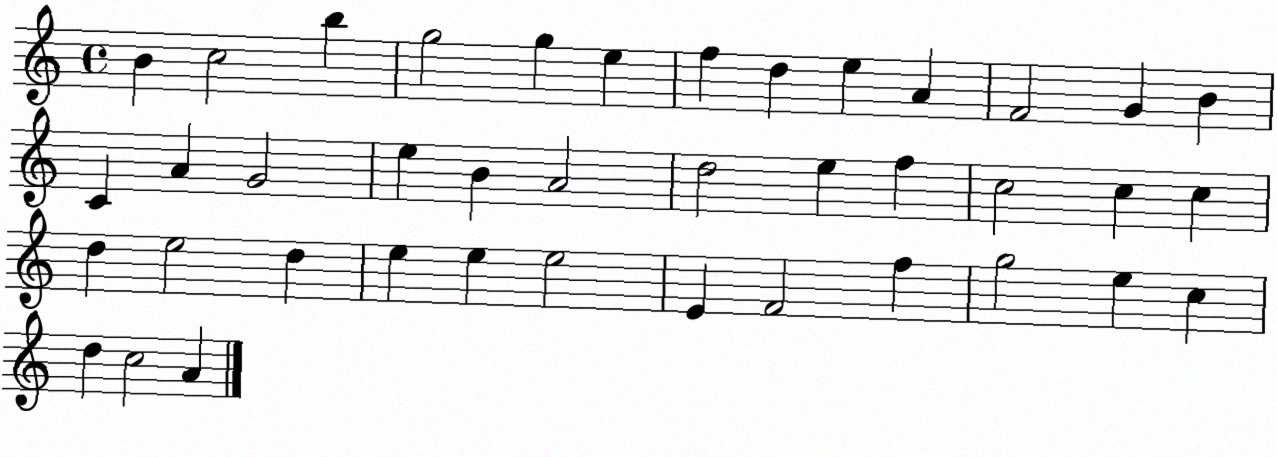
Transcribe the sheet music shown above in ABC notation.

X:1
T:
M:C
L:1/8
K:C
B2 c4 b2 | g4 g2 e2 | f2 d2 e2 A2 | F4 G2 B2 |
C2 A2 G4 | e2 B2 A4 | d4 e2 f2 | c4 c2 c2 |
d2 e4 d2 | e2 e2 e4 | E2 F4 f2 | g4 e2 c2 |
d2 c4 A2 |]